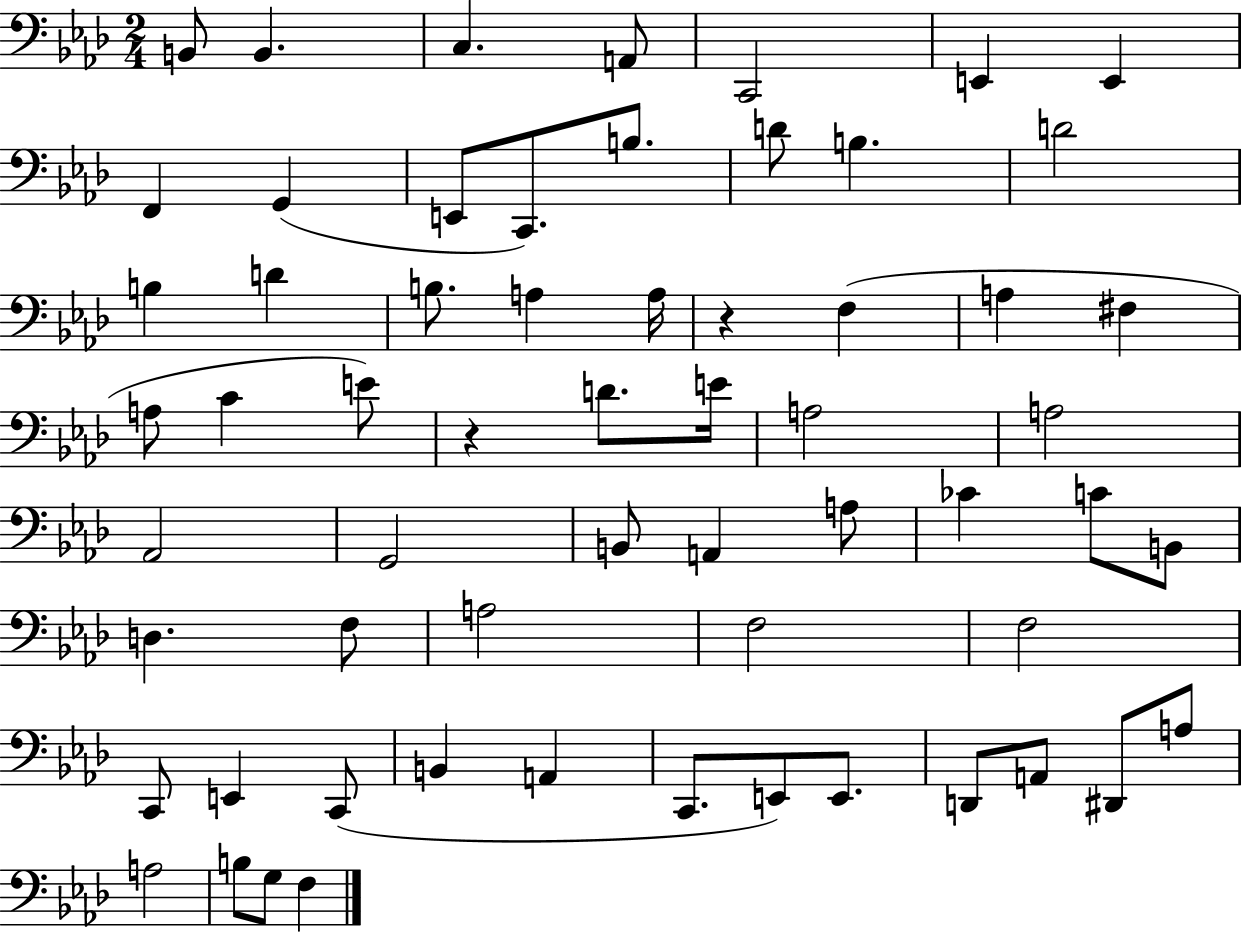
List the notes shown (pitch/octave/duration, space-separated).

B2/e B2/q. C3/q. A2/e C2/h E2/q E2/q F2/q G2/q E2/e C2/e. B3/e. D4/e B3/q. D4/h B3/q D4/q B3/e. A3/q A3/s R/q F3/q A3/q F#3/q A3/e C4/q E4/e R/q D4/e. E4/s A3/h A3/h Ab2/h G2/h B2/e A2/q A3/e Cb4/q C4/e B2/e D3/q. F3/e A3/h F3/h F3/h C2/e E2/q C2/e B2/q A2/q C2/e. E2/e E2/e. D2/e A2/e D#2/e A3/e A3/h B3/e G3/e F3/q